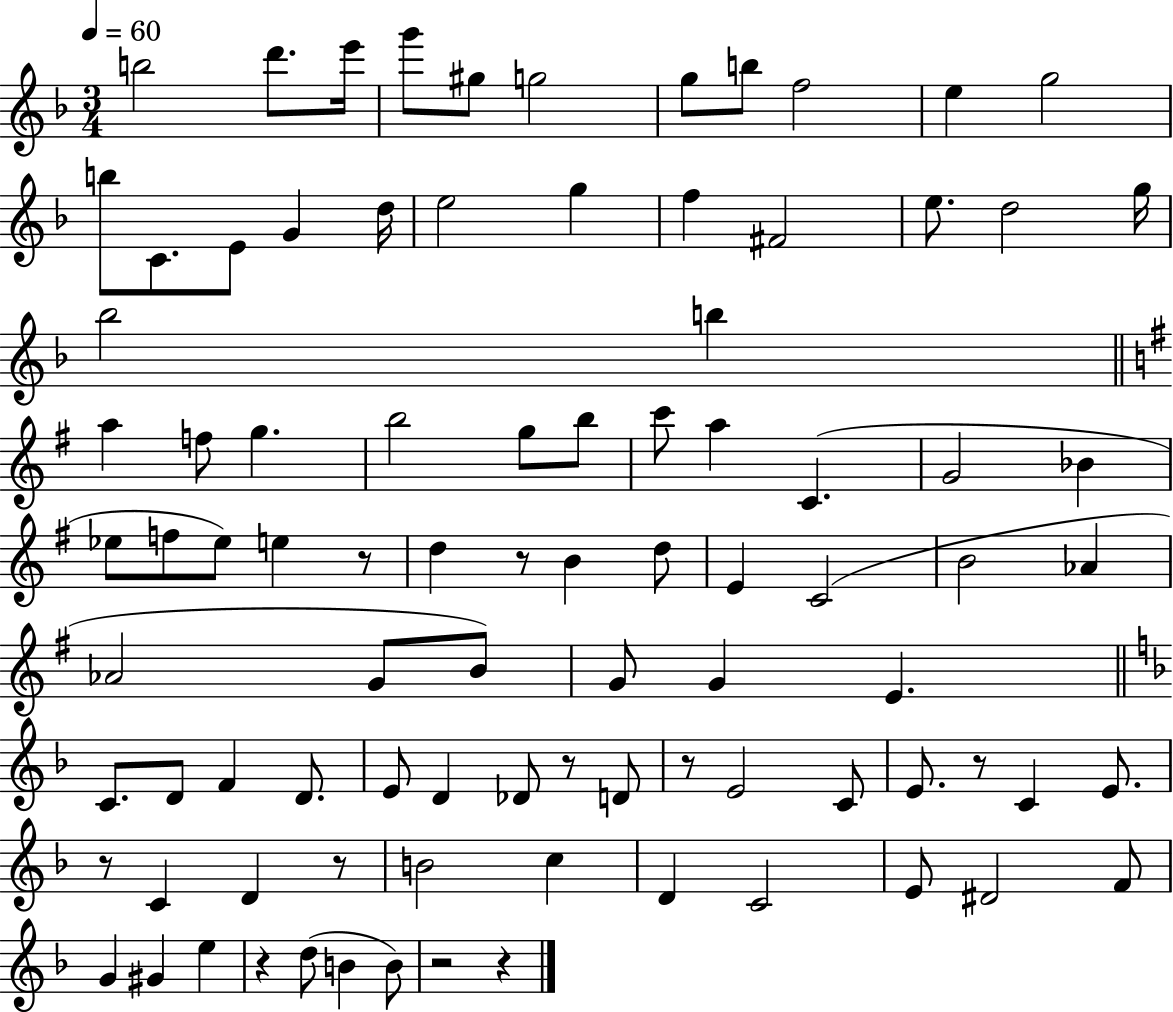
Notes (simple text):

B5/h D6/e. E6/s G6/e G#5/e G5/h G5/e B5/e F5/h E5/q G5/h B5/e C4/e. E4/e G4/q D5/s E5/h G5/q F5/q F#4/h E5/e. D5/h G5/s Bb5/h B5/q A5/q F5/e G5/q. B5/h G5/e B5/e C6/e A5/q C4/q. G4/h Bb4/q Eb5/e F5/e Eb5/e E5/q R/e D5/q R/e B4/q D5/e E4/q C4/h B4/h Ab4/q Ab4/h G4/e B4/e G4/e G4/q E4/q. C4/e. D4/e F4/q D4/e. E4/e D4/q Db4/e R/e D4/e R/e E4/h C4/e E4/e. R/e C4/q E4/e. R/e C4/q D4/q R/e B4/h C5/q D4/q C4/h E4/e D#4/h F4/e G4/q G#4/q E5/q R/q D5/e B4/q B4/e R/h R/q